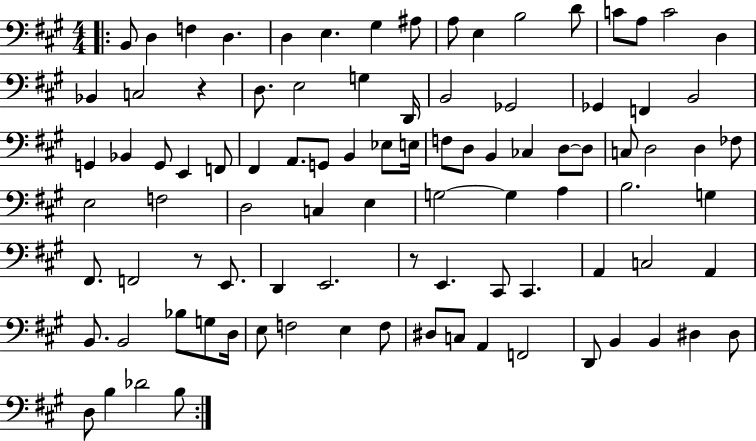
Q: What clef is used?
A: bass